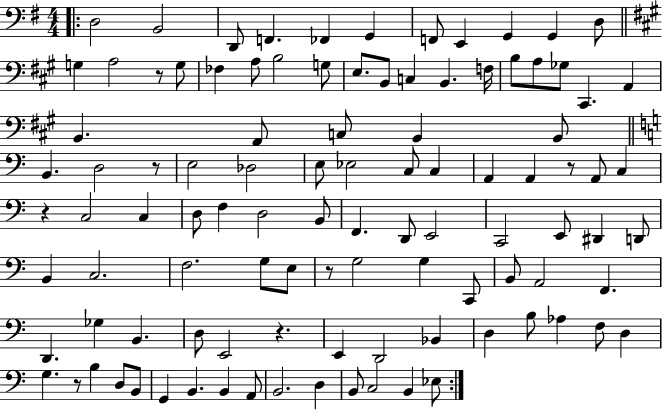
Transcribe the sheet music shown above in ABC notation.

X:1
T:
M:4/4
L:1/8
K:G clef=bass
|: D,4 B,,4 | D,, =F,,3 _F,,2 G,,2 | =F,, E,,2 G,,2 G,,2 D, ||
K:A clef=bass
=G,2 A,4 z =G, | _F,2 A, B,4 =G, | E,3/2 B,, =C,2 B,,3 =F,/2 | B, A, _G, C,,3 A,,2 |
B,,3 A,, =C, B,,2 B,, ||
K:C clef=bass
B,,3 D,4 z | E,4 _D,4 | E, _E,4 C, C,2 | A,,2 A,,2 z A,, C,2 |
z2 C,4 C,2 | D, F,2 D,4 B,, | F,,3 D,, E,,4 | C,,4 E,, ^D,,2 =D,, |
B,,2 C,6 | F,6 G, E, | z G,4 G,2 C,, | B,, A,,4 F,,3 |
D,,3 _G,2 B,,3 | D, E,,4 z3 | E,,2 D,,4 _B,,2 | D,2 B, _A,2 F, D,2 |
G,3 z B,2 D, B,, | G,,2 B,,3 B,,2 A,, | B,,6 D,2 | B,, C,4 B,,2 _E, :|